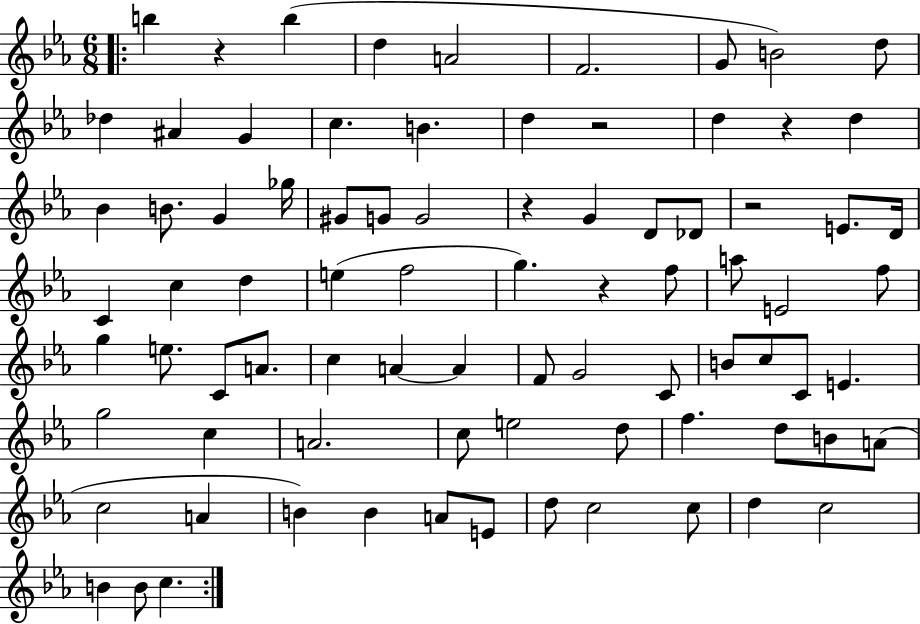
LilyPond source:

{
  \clef treble
  \numericTimeSignature
  \time 6/8
  \key ees \major
  \repeat volta 2 { \bar ".|:" b''4 r4 b''4( | d''4 a'2 | f'2. | g'8 b'2) d''8 | \break des''4 ais'4 g'4 | c''4. b'4. | d''4 r2 | d''4 r4 d''4 | \break bes'4 b'8. g'4 ges''16 | gis'8 g'8 g'2 | r4 g'4 d'8 des'8 | r2 e'8. d'16 | \break c'4 c''4 d''4 | e''4( f''2 | g''4.) r4 f''8 | a''8 e'2 f''8 | \break g''4 e''8. c'8 a'8. | c''4 a'4~ a'4 | f'8 g'2 c'8 | b'8 c''8 c'8 e'4. | \break g''2 c''4 | a'2. | c''8 e''2 d''8 | f''4. d''8 b'8 a'8( | \break c''2 a'4 | b'4) b'4 a'8 e'8 | d''8 c''2 c''8 | d''4 c''2 | \break b'4 b'8 c''4. | }
}